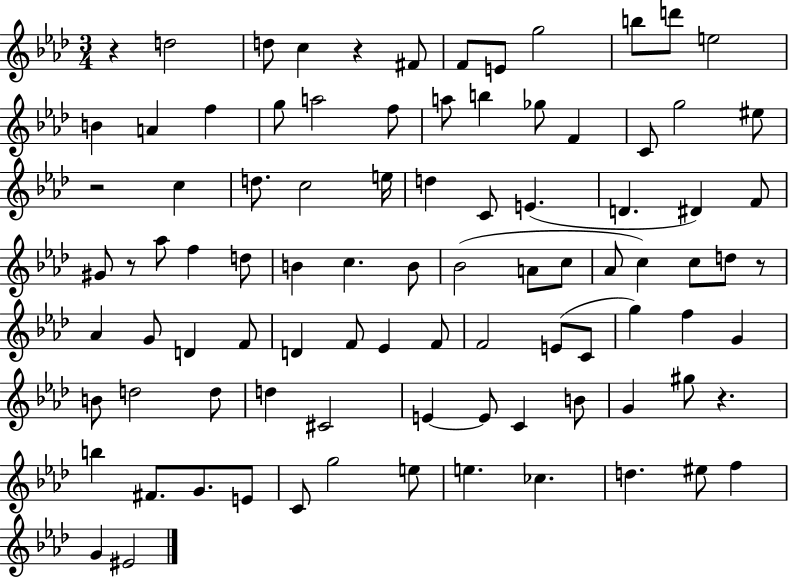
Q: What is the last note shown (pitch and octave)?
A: E#4